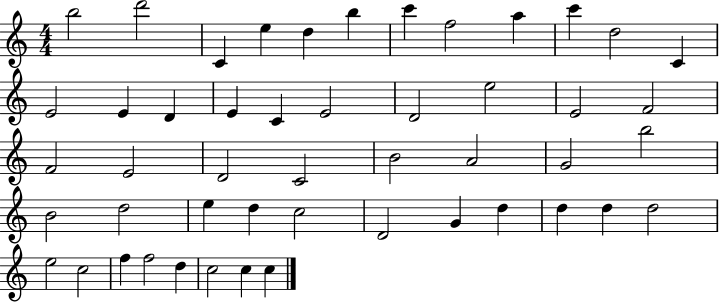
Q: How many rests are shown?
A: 0